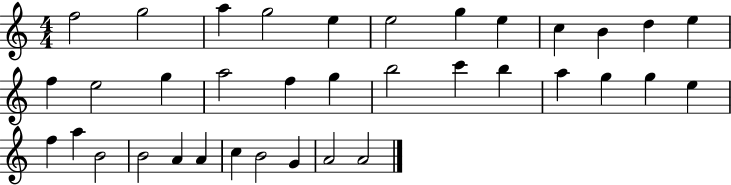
{
  \clef treble
  \numericTimeSignature
  \time 4/4
  \key c \major
  f''2 g''2 | a''4 g''2 e''4 | e''2 g''4 e''4 | c''4 b'4 d''4 e''4 | \break f''4 e''2 g''4 | a''2 f''4 g''4 | b''2 c'''4 b''4 | a''4 g''4 g''4 e''4 | \break f''4 a''4 b'2 | b'2 a'4 a'4 | c''4 b'2 g'4 | a'2 a'2 | \break \bar "|."
}